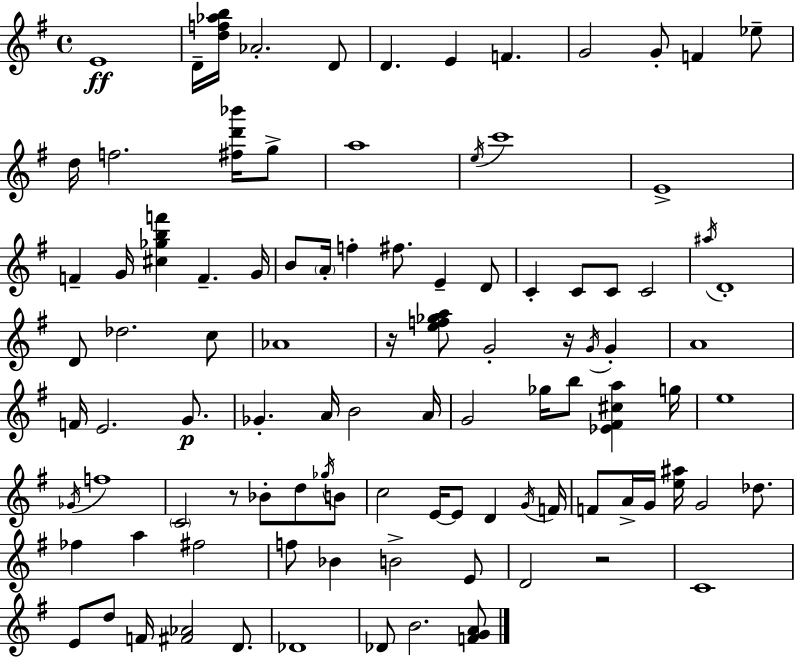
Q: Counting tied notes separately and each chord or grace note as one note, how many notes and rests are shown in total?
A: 100